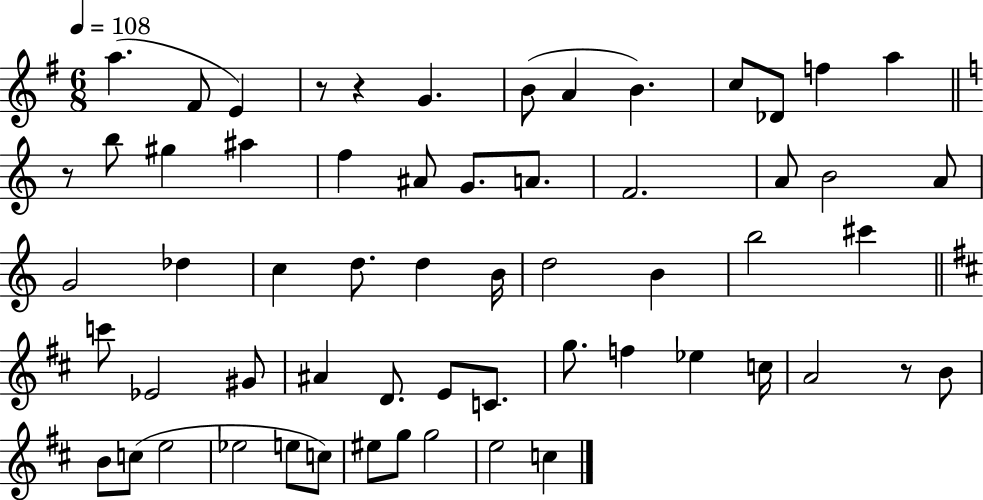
A5/q. F#4/e E4/q R/e R/q G4/q. B4/e A4/q B4/q. C5/e Db4/e F5/q A5/q R/e B5/e G#5/q A#5/q F5/q A#4/e G4/e. A4/e. F4/h. A4/e B4/h A4/e G4/h Db5/q C5/q D5/e. D5/q B4/s D5/h B4/q B5/h C#6/q C6/e Eb4/h G#4/e A#4/q D4/e. E4/e C4/e. G5/e. F5/q Eb5/q C5/s A4/h R/e B4/e B4/e C5/e E5/h Eb5/h E5/e C5/e E#5/e G5/e G5/h E5/h C5/q